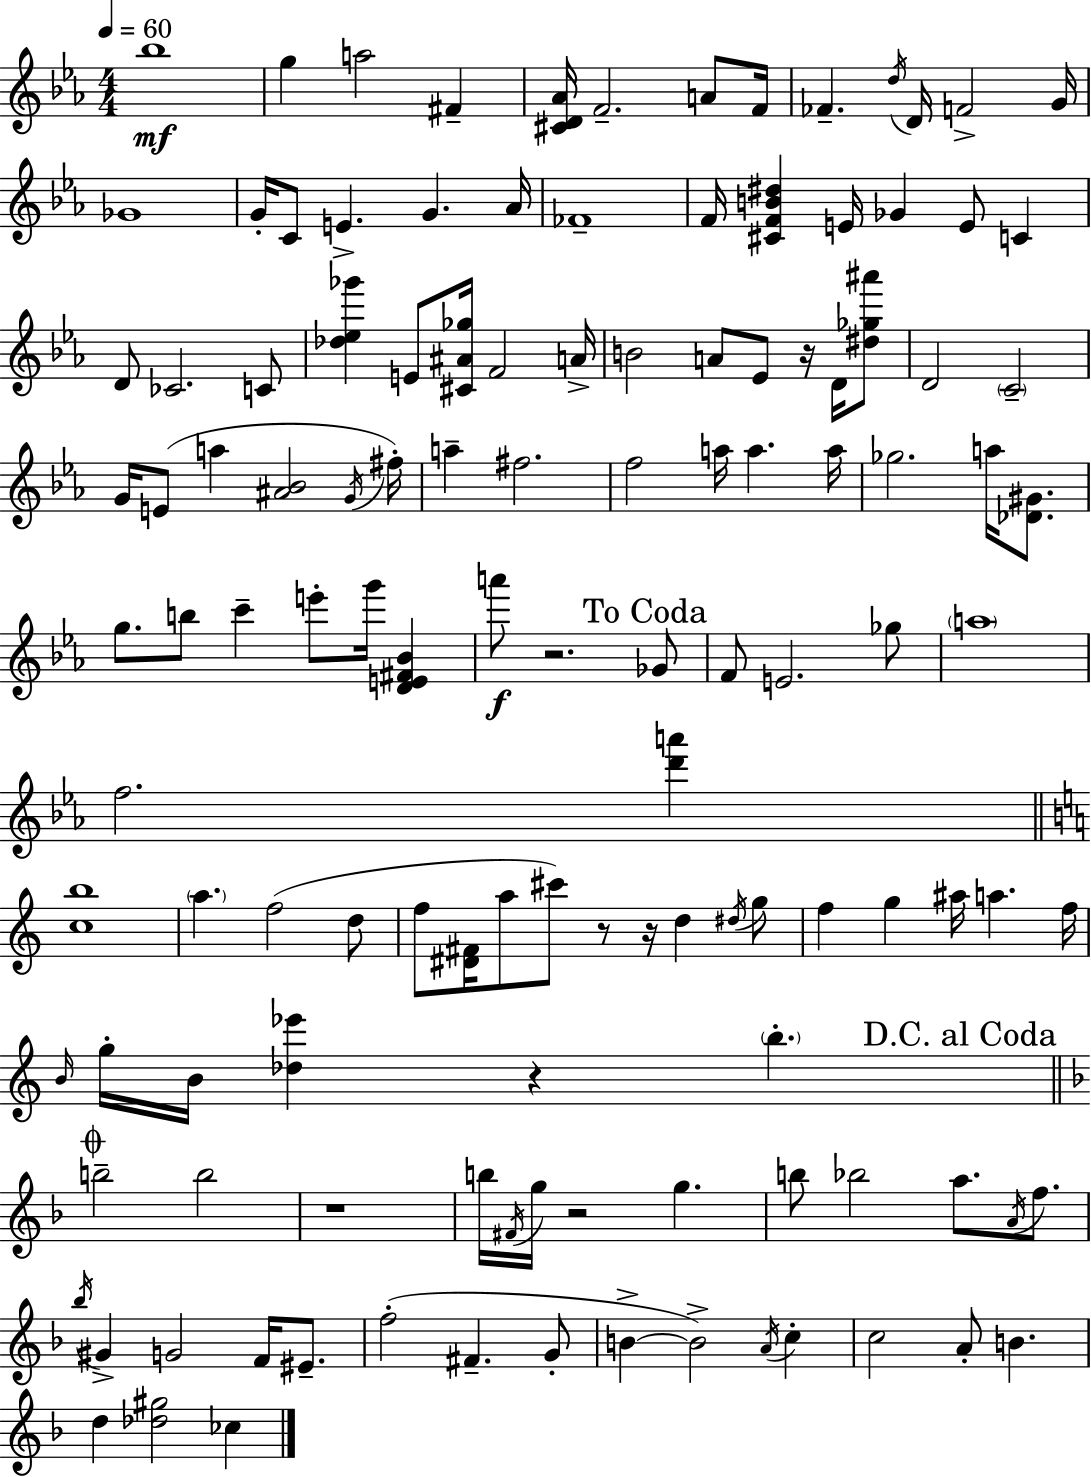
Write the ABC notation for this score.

X:1
T:
M:4/4
L:1/8
Q:1/4=60
K:Cm
!mf!b8 | g2 =a4 !tenuto!^F2 | [^CDA]/2 !tenuto!F6 =A F/2 | !tenuto!_F3 {/d/2} D/2 !accent!=F4 G/2 |
_G8 | .G/2 C !accent!=E3 G3 A/2 | !tenuto!_F8 | F/2 [^CF=B^d]2 =E/2 _G2 =E =C2 |
D _C6 =C | [_de_g']2 =E [^C^A_g]/2 F4 !accent!=A/2 | =B4 =A E z/2 D/2 [^d_g^a'] | D4 !tenuto!C4 |
G/2 (=E =a2 [^AB]4 {/G/2} .^f/2) | !tenuto!=a2 ^f6 | f4 =a/2 =a3 =a/2 | _g6 =a/2 [_D^G]3/2 |
g3/2 =b !tenuto!c'2 .=e' g'/2 [D=E^F_B]2 | !f!=a' z6 _G "^To Coda"| F =E6 _g | =a8 |
f6 [d'=a']2 ||
K:C
[cb]8 | a3 (f4 d | f [^D^F]/2 a ^c') z z/2 =d2 {/^d/2} g | f2 g2 ^a/2 =a3 f/2 |
{B/2} .g/2 B/2 [_d_e']2 z2 .b3 "^D.C. al Coda"||
K:Dm
!coda!!tenuto!=b4 =b4 | z8 | =b/2 {/^F/2} g/2 z4 g3 | =b _b4 a3/2 {/A/2} f3/2 |
{/b/2} !accent!^G2 =G4 F/2 !tenuto!^E3/2 | (.f4 !tenuto!^F3 .G | !accent!=B2- !accent!=B4) {/A/2} .c2 | c4 .A =B3 |
d2 [_d^g]4 _c2 |]